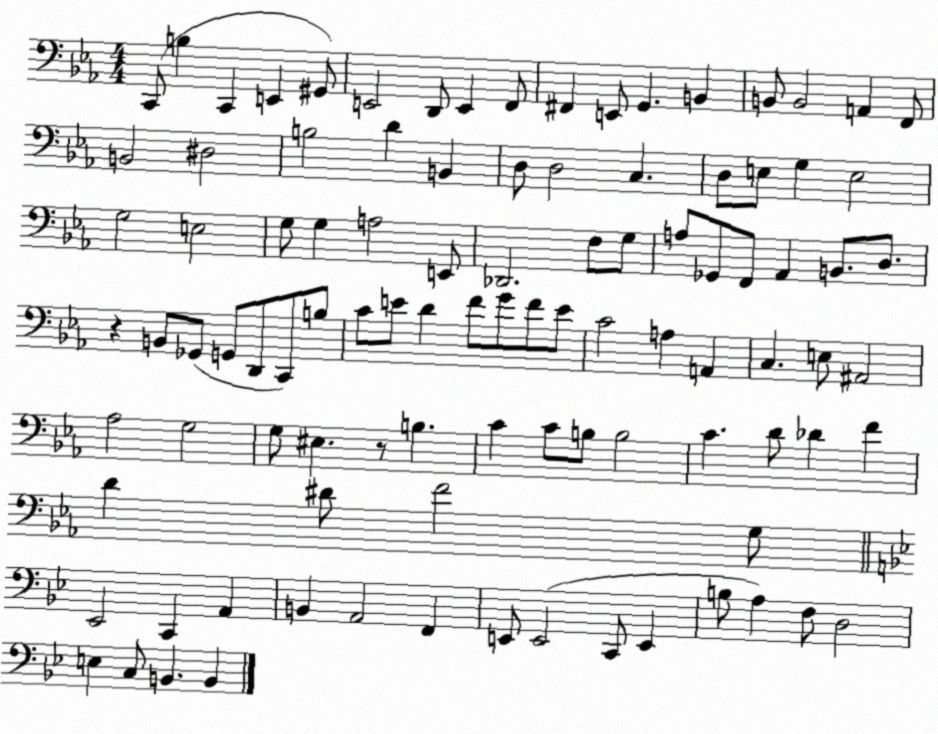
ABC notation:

X:1
T:
M:4/4
L:1/8
K:Eb clef=bass
(C,, =B,2 C,,2 =E,,2 ^G,,) | =E,,4 D,, =E,,2 F,, | ^F,,2 =E,, G,,3 =B,,2 | =B,, =B,,4 =A,,2 F,, |
=B,,4 ^D,4 | =B,4 D2 =B,,2 | D, D,4 C,3 | D, =E, G,2 =E,4 |
G,4 =E,4 | G, G,2 =A,4 =E,, | _D,,6 F, G, | =A, _G,, F,, _A,,2 =B,,3/2 D,3/2 |
z2 =B,, (_G,, =G,, D,, C,,) =B, | C =E D2 F G F =E | C4 =A,2 =A,,2 | C,3 =E, ^A,,4 |
A,4 G,4 | G, ^E,3 z =B,3 | C2 C =B, =B,4 | C3 D _D2 F2 |
D2 ^D F4 G, ||
K:Bb clef=bass
E,,4 C,,2 A,,2 | =B,,2 A,,4 F,,2 | =E,, (=E,,4 C,, =E,,2 | =B, A,2) F, D,4 |
=E,2 C, =B,,3 =B,,2 |]